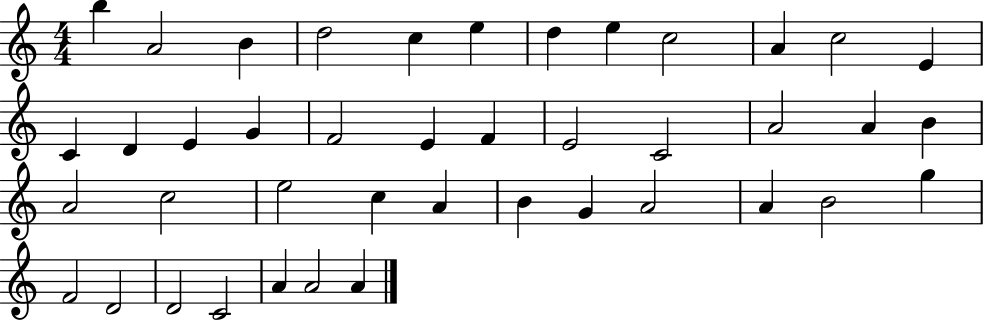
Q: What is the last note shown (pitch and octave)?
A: A4